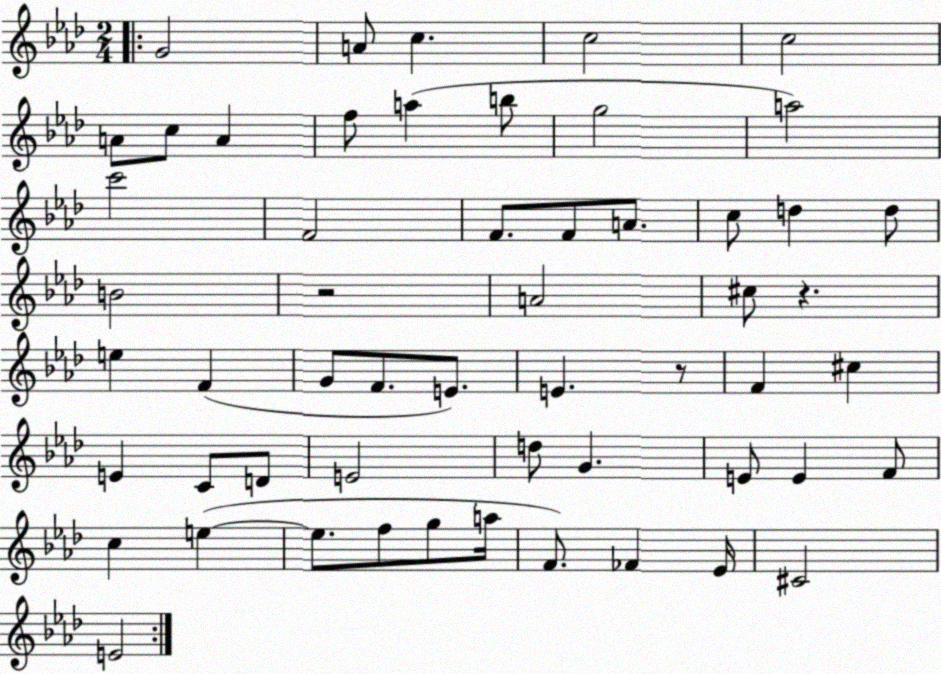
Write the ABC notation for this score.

X:1
T:
M:2/4
L:1/8
K:Ab
|: G4 | =A c3 | c4 | c4 |
=A c =A2 | f (=a2 =b | g4 | =a4) |
c'4 | F4 | F3/2 F =A3/2 | c =d2 =d |
=B4 | z4 | =A4 | ^c z3 |
=e2 (F2 | G F3/2 =E3/2) | =E3 z | F2 ^c2 |
=E2 C =D | =E4 | =d G3 | =E =E2 F |
c2 (=e2- | =e3/2 f g =a/2 | F3/2) _F2 E/2 | ^C4 |
=E4 :|